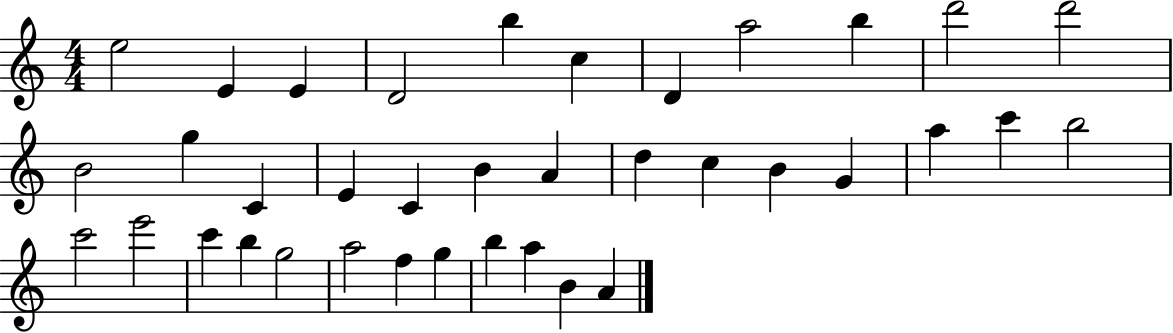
X:1
T:
M:4/4
L:1/8
K:C
e4 E2 E2 | D4 b2 c2 | D2 a4 b2 | d'4 d'4 |
B4 g2 C2 | E2 C2 B2 A2 | d2 c2 B2 G2 | a2 c'2 b4 |
c'4 e'4 | c'2 b2 g4 | a4 f2 g2 | b2 a2 B2 A2 |]